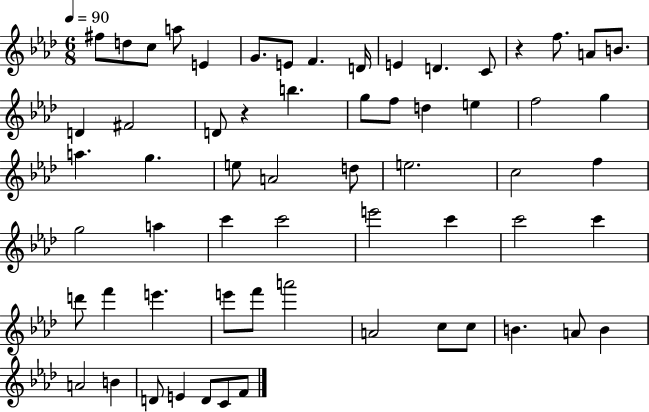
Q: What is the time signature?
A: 6/8